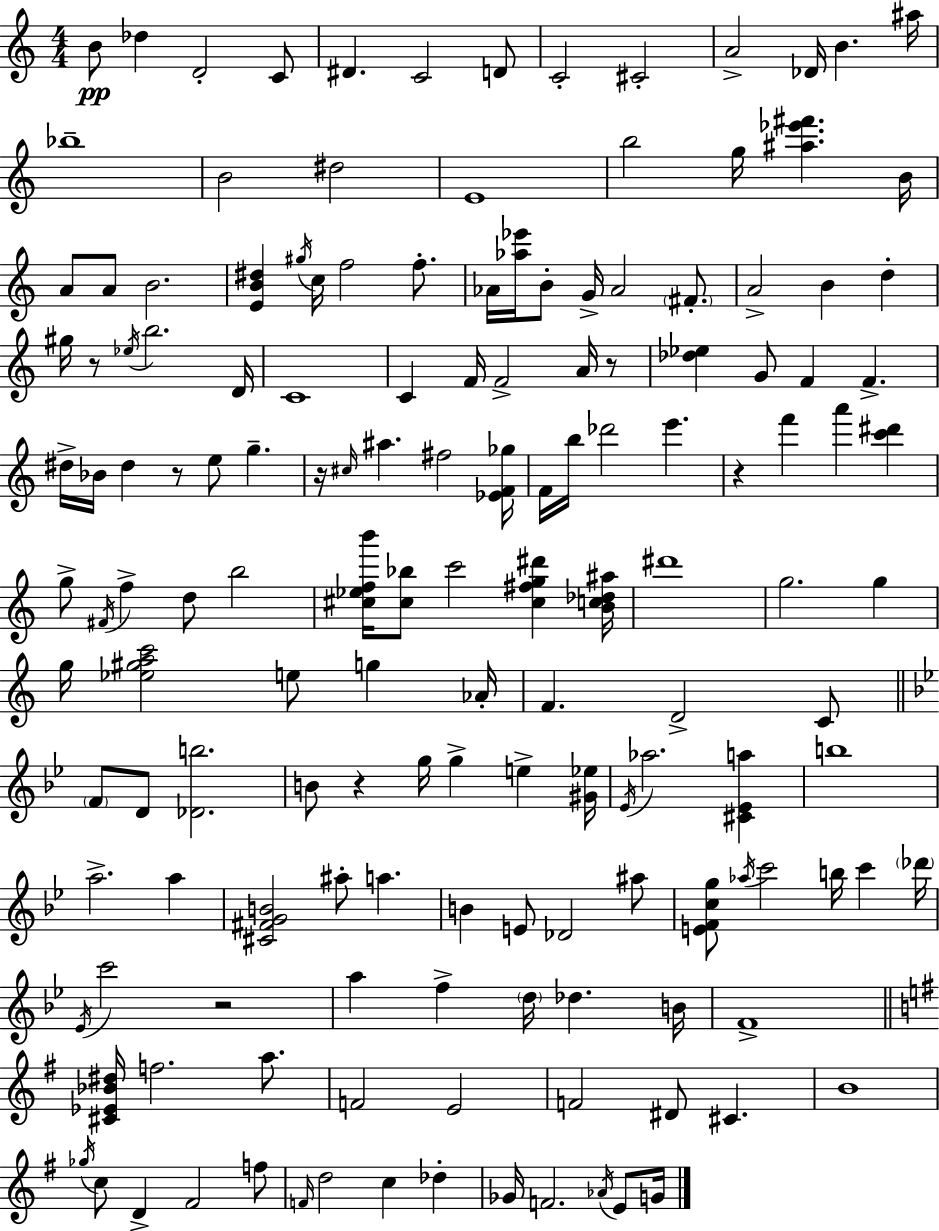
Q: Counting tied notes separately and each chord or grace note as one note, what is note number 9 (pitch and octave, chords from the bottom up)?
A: C#4